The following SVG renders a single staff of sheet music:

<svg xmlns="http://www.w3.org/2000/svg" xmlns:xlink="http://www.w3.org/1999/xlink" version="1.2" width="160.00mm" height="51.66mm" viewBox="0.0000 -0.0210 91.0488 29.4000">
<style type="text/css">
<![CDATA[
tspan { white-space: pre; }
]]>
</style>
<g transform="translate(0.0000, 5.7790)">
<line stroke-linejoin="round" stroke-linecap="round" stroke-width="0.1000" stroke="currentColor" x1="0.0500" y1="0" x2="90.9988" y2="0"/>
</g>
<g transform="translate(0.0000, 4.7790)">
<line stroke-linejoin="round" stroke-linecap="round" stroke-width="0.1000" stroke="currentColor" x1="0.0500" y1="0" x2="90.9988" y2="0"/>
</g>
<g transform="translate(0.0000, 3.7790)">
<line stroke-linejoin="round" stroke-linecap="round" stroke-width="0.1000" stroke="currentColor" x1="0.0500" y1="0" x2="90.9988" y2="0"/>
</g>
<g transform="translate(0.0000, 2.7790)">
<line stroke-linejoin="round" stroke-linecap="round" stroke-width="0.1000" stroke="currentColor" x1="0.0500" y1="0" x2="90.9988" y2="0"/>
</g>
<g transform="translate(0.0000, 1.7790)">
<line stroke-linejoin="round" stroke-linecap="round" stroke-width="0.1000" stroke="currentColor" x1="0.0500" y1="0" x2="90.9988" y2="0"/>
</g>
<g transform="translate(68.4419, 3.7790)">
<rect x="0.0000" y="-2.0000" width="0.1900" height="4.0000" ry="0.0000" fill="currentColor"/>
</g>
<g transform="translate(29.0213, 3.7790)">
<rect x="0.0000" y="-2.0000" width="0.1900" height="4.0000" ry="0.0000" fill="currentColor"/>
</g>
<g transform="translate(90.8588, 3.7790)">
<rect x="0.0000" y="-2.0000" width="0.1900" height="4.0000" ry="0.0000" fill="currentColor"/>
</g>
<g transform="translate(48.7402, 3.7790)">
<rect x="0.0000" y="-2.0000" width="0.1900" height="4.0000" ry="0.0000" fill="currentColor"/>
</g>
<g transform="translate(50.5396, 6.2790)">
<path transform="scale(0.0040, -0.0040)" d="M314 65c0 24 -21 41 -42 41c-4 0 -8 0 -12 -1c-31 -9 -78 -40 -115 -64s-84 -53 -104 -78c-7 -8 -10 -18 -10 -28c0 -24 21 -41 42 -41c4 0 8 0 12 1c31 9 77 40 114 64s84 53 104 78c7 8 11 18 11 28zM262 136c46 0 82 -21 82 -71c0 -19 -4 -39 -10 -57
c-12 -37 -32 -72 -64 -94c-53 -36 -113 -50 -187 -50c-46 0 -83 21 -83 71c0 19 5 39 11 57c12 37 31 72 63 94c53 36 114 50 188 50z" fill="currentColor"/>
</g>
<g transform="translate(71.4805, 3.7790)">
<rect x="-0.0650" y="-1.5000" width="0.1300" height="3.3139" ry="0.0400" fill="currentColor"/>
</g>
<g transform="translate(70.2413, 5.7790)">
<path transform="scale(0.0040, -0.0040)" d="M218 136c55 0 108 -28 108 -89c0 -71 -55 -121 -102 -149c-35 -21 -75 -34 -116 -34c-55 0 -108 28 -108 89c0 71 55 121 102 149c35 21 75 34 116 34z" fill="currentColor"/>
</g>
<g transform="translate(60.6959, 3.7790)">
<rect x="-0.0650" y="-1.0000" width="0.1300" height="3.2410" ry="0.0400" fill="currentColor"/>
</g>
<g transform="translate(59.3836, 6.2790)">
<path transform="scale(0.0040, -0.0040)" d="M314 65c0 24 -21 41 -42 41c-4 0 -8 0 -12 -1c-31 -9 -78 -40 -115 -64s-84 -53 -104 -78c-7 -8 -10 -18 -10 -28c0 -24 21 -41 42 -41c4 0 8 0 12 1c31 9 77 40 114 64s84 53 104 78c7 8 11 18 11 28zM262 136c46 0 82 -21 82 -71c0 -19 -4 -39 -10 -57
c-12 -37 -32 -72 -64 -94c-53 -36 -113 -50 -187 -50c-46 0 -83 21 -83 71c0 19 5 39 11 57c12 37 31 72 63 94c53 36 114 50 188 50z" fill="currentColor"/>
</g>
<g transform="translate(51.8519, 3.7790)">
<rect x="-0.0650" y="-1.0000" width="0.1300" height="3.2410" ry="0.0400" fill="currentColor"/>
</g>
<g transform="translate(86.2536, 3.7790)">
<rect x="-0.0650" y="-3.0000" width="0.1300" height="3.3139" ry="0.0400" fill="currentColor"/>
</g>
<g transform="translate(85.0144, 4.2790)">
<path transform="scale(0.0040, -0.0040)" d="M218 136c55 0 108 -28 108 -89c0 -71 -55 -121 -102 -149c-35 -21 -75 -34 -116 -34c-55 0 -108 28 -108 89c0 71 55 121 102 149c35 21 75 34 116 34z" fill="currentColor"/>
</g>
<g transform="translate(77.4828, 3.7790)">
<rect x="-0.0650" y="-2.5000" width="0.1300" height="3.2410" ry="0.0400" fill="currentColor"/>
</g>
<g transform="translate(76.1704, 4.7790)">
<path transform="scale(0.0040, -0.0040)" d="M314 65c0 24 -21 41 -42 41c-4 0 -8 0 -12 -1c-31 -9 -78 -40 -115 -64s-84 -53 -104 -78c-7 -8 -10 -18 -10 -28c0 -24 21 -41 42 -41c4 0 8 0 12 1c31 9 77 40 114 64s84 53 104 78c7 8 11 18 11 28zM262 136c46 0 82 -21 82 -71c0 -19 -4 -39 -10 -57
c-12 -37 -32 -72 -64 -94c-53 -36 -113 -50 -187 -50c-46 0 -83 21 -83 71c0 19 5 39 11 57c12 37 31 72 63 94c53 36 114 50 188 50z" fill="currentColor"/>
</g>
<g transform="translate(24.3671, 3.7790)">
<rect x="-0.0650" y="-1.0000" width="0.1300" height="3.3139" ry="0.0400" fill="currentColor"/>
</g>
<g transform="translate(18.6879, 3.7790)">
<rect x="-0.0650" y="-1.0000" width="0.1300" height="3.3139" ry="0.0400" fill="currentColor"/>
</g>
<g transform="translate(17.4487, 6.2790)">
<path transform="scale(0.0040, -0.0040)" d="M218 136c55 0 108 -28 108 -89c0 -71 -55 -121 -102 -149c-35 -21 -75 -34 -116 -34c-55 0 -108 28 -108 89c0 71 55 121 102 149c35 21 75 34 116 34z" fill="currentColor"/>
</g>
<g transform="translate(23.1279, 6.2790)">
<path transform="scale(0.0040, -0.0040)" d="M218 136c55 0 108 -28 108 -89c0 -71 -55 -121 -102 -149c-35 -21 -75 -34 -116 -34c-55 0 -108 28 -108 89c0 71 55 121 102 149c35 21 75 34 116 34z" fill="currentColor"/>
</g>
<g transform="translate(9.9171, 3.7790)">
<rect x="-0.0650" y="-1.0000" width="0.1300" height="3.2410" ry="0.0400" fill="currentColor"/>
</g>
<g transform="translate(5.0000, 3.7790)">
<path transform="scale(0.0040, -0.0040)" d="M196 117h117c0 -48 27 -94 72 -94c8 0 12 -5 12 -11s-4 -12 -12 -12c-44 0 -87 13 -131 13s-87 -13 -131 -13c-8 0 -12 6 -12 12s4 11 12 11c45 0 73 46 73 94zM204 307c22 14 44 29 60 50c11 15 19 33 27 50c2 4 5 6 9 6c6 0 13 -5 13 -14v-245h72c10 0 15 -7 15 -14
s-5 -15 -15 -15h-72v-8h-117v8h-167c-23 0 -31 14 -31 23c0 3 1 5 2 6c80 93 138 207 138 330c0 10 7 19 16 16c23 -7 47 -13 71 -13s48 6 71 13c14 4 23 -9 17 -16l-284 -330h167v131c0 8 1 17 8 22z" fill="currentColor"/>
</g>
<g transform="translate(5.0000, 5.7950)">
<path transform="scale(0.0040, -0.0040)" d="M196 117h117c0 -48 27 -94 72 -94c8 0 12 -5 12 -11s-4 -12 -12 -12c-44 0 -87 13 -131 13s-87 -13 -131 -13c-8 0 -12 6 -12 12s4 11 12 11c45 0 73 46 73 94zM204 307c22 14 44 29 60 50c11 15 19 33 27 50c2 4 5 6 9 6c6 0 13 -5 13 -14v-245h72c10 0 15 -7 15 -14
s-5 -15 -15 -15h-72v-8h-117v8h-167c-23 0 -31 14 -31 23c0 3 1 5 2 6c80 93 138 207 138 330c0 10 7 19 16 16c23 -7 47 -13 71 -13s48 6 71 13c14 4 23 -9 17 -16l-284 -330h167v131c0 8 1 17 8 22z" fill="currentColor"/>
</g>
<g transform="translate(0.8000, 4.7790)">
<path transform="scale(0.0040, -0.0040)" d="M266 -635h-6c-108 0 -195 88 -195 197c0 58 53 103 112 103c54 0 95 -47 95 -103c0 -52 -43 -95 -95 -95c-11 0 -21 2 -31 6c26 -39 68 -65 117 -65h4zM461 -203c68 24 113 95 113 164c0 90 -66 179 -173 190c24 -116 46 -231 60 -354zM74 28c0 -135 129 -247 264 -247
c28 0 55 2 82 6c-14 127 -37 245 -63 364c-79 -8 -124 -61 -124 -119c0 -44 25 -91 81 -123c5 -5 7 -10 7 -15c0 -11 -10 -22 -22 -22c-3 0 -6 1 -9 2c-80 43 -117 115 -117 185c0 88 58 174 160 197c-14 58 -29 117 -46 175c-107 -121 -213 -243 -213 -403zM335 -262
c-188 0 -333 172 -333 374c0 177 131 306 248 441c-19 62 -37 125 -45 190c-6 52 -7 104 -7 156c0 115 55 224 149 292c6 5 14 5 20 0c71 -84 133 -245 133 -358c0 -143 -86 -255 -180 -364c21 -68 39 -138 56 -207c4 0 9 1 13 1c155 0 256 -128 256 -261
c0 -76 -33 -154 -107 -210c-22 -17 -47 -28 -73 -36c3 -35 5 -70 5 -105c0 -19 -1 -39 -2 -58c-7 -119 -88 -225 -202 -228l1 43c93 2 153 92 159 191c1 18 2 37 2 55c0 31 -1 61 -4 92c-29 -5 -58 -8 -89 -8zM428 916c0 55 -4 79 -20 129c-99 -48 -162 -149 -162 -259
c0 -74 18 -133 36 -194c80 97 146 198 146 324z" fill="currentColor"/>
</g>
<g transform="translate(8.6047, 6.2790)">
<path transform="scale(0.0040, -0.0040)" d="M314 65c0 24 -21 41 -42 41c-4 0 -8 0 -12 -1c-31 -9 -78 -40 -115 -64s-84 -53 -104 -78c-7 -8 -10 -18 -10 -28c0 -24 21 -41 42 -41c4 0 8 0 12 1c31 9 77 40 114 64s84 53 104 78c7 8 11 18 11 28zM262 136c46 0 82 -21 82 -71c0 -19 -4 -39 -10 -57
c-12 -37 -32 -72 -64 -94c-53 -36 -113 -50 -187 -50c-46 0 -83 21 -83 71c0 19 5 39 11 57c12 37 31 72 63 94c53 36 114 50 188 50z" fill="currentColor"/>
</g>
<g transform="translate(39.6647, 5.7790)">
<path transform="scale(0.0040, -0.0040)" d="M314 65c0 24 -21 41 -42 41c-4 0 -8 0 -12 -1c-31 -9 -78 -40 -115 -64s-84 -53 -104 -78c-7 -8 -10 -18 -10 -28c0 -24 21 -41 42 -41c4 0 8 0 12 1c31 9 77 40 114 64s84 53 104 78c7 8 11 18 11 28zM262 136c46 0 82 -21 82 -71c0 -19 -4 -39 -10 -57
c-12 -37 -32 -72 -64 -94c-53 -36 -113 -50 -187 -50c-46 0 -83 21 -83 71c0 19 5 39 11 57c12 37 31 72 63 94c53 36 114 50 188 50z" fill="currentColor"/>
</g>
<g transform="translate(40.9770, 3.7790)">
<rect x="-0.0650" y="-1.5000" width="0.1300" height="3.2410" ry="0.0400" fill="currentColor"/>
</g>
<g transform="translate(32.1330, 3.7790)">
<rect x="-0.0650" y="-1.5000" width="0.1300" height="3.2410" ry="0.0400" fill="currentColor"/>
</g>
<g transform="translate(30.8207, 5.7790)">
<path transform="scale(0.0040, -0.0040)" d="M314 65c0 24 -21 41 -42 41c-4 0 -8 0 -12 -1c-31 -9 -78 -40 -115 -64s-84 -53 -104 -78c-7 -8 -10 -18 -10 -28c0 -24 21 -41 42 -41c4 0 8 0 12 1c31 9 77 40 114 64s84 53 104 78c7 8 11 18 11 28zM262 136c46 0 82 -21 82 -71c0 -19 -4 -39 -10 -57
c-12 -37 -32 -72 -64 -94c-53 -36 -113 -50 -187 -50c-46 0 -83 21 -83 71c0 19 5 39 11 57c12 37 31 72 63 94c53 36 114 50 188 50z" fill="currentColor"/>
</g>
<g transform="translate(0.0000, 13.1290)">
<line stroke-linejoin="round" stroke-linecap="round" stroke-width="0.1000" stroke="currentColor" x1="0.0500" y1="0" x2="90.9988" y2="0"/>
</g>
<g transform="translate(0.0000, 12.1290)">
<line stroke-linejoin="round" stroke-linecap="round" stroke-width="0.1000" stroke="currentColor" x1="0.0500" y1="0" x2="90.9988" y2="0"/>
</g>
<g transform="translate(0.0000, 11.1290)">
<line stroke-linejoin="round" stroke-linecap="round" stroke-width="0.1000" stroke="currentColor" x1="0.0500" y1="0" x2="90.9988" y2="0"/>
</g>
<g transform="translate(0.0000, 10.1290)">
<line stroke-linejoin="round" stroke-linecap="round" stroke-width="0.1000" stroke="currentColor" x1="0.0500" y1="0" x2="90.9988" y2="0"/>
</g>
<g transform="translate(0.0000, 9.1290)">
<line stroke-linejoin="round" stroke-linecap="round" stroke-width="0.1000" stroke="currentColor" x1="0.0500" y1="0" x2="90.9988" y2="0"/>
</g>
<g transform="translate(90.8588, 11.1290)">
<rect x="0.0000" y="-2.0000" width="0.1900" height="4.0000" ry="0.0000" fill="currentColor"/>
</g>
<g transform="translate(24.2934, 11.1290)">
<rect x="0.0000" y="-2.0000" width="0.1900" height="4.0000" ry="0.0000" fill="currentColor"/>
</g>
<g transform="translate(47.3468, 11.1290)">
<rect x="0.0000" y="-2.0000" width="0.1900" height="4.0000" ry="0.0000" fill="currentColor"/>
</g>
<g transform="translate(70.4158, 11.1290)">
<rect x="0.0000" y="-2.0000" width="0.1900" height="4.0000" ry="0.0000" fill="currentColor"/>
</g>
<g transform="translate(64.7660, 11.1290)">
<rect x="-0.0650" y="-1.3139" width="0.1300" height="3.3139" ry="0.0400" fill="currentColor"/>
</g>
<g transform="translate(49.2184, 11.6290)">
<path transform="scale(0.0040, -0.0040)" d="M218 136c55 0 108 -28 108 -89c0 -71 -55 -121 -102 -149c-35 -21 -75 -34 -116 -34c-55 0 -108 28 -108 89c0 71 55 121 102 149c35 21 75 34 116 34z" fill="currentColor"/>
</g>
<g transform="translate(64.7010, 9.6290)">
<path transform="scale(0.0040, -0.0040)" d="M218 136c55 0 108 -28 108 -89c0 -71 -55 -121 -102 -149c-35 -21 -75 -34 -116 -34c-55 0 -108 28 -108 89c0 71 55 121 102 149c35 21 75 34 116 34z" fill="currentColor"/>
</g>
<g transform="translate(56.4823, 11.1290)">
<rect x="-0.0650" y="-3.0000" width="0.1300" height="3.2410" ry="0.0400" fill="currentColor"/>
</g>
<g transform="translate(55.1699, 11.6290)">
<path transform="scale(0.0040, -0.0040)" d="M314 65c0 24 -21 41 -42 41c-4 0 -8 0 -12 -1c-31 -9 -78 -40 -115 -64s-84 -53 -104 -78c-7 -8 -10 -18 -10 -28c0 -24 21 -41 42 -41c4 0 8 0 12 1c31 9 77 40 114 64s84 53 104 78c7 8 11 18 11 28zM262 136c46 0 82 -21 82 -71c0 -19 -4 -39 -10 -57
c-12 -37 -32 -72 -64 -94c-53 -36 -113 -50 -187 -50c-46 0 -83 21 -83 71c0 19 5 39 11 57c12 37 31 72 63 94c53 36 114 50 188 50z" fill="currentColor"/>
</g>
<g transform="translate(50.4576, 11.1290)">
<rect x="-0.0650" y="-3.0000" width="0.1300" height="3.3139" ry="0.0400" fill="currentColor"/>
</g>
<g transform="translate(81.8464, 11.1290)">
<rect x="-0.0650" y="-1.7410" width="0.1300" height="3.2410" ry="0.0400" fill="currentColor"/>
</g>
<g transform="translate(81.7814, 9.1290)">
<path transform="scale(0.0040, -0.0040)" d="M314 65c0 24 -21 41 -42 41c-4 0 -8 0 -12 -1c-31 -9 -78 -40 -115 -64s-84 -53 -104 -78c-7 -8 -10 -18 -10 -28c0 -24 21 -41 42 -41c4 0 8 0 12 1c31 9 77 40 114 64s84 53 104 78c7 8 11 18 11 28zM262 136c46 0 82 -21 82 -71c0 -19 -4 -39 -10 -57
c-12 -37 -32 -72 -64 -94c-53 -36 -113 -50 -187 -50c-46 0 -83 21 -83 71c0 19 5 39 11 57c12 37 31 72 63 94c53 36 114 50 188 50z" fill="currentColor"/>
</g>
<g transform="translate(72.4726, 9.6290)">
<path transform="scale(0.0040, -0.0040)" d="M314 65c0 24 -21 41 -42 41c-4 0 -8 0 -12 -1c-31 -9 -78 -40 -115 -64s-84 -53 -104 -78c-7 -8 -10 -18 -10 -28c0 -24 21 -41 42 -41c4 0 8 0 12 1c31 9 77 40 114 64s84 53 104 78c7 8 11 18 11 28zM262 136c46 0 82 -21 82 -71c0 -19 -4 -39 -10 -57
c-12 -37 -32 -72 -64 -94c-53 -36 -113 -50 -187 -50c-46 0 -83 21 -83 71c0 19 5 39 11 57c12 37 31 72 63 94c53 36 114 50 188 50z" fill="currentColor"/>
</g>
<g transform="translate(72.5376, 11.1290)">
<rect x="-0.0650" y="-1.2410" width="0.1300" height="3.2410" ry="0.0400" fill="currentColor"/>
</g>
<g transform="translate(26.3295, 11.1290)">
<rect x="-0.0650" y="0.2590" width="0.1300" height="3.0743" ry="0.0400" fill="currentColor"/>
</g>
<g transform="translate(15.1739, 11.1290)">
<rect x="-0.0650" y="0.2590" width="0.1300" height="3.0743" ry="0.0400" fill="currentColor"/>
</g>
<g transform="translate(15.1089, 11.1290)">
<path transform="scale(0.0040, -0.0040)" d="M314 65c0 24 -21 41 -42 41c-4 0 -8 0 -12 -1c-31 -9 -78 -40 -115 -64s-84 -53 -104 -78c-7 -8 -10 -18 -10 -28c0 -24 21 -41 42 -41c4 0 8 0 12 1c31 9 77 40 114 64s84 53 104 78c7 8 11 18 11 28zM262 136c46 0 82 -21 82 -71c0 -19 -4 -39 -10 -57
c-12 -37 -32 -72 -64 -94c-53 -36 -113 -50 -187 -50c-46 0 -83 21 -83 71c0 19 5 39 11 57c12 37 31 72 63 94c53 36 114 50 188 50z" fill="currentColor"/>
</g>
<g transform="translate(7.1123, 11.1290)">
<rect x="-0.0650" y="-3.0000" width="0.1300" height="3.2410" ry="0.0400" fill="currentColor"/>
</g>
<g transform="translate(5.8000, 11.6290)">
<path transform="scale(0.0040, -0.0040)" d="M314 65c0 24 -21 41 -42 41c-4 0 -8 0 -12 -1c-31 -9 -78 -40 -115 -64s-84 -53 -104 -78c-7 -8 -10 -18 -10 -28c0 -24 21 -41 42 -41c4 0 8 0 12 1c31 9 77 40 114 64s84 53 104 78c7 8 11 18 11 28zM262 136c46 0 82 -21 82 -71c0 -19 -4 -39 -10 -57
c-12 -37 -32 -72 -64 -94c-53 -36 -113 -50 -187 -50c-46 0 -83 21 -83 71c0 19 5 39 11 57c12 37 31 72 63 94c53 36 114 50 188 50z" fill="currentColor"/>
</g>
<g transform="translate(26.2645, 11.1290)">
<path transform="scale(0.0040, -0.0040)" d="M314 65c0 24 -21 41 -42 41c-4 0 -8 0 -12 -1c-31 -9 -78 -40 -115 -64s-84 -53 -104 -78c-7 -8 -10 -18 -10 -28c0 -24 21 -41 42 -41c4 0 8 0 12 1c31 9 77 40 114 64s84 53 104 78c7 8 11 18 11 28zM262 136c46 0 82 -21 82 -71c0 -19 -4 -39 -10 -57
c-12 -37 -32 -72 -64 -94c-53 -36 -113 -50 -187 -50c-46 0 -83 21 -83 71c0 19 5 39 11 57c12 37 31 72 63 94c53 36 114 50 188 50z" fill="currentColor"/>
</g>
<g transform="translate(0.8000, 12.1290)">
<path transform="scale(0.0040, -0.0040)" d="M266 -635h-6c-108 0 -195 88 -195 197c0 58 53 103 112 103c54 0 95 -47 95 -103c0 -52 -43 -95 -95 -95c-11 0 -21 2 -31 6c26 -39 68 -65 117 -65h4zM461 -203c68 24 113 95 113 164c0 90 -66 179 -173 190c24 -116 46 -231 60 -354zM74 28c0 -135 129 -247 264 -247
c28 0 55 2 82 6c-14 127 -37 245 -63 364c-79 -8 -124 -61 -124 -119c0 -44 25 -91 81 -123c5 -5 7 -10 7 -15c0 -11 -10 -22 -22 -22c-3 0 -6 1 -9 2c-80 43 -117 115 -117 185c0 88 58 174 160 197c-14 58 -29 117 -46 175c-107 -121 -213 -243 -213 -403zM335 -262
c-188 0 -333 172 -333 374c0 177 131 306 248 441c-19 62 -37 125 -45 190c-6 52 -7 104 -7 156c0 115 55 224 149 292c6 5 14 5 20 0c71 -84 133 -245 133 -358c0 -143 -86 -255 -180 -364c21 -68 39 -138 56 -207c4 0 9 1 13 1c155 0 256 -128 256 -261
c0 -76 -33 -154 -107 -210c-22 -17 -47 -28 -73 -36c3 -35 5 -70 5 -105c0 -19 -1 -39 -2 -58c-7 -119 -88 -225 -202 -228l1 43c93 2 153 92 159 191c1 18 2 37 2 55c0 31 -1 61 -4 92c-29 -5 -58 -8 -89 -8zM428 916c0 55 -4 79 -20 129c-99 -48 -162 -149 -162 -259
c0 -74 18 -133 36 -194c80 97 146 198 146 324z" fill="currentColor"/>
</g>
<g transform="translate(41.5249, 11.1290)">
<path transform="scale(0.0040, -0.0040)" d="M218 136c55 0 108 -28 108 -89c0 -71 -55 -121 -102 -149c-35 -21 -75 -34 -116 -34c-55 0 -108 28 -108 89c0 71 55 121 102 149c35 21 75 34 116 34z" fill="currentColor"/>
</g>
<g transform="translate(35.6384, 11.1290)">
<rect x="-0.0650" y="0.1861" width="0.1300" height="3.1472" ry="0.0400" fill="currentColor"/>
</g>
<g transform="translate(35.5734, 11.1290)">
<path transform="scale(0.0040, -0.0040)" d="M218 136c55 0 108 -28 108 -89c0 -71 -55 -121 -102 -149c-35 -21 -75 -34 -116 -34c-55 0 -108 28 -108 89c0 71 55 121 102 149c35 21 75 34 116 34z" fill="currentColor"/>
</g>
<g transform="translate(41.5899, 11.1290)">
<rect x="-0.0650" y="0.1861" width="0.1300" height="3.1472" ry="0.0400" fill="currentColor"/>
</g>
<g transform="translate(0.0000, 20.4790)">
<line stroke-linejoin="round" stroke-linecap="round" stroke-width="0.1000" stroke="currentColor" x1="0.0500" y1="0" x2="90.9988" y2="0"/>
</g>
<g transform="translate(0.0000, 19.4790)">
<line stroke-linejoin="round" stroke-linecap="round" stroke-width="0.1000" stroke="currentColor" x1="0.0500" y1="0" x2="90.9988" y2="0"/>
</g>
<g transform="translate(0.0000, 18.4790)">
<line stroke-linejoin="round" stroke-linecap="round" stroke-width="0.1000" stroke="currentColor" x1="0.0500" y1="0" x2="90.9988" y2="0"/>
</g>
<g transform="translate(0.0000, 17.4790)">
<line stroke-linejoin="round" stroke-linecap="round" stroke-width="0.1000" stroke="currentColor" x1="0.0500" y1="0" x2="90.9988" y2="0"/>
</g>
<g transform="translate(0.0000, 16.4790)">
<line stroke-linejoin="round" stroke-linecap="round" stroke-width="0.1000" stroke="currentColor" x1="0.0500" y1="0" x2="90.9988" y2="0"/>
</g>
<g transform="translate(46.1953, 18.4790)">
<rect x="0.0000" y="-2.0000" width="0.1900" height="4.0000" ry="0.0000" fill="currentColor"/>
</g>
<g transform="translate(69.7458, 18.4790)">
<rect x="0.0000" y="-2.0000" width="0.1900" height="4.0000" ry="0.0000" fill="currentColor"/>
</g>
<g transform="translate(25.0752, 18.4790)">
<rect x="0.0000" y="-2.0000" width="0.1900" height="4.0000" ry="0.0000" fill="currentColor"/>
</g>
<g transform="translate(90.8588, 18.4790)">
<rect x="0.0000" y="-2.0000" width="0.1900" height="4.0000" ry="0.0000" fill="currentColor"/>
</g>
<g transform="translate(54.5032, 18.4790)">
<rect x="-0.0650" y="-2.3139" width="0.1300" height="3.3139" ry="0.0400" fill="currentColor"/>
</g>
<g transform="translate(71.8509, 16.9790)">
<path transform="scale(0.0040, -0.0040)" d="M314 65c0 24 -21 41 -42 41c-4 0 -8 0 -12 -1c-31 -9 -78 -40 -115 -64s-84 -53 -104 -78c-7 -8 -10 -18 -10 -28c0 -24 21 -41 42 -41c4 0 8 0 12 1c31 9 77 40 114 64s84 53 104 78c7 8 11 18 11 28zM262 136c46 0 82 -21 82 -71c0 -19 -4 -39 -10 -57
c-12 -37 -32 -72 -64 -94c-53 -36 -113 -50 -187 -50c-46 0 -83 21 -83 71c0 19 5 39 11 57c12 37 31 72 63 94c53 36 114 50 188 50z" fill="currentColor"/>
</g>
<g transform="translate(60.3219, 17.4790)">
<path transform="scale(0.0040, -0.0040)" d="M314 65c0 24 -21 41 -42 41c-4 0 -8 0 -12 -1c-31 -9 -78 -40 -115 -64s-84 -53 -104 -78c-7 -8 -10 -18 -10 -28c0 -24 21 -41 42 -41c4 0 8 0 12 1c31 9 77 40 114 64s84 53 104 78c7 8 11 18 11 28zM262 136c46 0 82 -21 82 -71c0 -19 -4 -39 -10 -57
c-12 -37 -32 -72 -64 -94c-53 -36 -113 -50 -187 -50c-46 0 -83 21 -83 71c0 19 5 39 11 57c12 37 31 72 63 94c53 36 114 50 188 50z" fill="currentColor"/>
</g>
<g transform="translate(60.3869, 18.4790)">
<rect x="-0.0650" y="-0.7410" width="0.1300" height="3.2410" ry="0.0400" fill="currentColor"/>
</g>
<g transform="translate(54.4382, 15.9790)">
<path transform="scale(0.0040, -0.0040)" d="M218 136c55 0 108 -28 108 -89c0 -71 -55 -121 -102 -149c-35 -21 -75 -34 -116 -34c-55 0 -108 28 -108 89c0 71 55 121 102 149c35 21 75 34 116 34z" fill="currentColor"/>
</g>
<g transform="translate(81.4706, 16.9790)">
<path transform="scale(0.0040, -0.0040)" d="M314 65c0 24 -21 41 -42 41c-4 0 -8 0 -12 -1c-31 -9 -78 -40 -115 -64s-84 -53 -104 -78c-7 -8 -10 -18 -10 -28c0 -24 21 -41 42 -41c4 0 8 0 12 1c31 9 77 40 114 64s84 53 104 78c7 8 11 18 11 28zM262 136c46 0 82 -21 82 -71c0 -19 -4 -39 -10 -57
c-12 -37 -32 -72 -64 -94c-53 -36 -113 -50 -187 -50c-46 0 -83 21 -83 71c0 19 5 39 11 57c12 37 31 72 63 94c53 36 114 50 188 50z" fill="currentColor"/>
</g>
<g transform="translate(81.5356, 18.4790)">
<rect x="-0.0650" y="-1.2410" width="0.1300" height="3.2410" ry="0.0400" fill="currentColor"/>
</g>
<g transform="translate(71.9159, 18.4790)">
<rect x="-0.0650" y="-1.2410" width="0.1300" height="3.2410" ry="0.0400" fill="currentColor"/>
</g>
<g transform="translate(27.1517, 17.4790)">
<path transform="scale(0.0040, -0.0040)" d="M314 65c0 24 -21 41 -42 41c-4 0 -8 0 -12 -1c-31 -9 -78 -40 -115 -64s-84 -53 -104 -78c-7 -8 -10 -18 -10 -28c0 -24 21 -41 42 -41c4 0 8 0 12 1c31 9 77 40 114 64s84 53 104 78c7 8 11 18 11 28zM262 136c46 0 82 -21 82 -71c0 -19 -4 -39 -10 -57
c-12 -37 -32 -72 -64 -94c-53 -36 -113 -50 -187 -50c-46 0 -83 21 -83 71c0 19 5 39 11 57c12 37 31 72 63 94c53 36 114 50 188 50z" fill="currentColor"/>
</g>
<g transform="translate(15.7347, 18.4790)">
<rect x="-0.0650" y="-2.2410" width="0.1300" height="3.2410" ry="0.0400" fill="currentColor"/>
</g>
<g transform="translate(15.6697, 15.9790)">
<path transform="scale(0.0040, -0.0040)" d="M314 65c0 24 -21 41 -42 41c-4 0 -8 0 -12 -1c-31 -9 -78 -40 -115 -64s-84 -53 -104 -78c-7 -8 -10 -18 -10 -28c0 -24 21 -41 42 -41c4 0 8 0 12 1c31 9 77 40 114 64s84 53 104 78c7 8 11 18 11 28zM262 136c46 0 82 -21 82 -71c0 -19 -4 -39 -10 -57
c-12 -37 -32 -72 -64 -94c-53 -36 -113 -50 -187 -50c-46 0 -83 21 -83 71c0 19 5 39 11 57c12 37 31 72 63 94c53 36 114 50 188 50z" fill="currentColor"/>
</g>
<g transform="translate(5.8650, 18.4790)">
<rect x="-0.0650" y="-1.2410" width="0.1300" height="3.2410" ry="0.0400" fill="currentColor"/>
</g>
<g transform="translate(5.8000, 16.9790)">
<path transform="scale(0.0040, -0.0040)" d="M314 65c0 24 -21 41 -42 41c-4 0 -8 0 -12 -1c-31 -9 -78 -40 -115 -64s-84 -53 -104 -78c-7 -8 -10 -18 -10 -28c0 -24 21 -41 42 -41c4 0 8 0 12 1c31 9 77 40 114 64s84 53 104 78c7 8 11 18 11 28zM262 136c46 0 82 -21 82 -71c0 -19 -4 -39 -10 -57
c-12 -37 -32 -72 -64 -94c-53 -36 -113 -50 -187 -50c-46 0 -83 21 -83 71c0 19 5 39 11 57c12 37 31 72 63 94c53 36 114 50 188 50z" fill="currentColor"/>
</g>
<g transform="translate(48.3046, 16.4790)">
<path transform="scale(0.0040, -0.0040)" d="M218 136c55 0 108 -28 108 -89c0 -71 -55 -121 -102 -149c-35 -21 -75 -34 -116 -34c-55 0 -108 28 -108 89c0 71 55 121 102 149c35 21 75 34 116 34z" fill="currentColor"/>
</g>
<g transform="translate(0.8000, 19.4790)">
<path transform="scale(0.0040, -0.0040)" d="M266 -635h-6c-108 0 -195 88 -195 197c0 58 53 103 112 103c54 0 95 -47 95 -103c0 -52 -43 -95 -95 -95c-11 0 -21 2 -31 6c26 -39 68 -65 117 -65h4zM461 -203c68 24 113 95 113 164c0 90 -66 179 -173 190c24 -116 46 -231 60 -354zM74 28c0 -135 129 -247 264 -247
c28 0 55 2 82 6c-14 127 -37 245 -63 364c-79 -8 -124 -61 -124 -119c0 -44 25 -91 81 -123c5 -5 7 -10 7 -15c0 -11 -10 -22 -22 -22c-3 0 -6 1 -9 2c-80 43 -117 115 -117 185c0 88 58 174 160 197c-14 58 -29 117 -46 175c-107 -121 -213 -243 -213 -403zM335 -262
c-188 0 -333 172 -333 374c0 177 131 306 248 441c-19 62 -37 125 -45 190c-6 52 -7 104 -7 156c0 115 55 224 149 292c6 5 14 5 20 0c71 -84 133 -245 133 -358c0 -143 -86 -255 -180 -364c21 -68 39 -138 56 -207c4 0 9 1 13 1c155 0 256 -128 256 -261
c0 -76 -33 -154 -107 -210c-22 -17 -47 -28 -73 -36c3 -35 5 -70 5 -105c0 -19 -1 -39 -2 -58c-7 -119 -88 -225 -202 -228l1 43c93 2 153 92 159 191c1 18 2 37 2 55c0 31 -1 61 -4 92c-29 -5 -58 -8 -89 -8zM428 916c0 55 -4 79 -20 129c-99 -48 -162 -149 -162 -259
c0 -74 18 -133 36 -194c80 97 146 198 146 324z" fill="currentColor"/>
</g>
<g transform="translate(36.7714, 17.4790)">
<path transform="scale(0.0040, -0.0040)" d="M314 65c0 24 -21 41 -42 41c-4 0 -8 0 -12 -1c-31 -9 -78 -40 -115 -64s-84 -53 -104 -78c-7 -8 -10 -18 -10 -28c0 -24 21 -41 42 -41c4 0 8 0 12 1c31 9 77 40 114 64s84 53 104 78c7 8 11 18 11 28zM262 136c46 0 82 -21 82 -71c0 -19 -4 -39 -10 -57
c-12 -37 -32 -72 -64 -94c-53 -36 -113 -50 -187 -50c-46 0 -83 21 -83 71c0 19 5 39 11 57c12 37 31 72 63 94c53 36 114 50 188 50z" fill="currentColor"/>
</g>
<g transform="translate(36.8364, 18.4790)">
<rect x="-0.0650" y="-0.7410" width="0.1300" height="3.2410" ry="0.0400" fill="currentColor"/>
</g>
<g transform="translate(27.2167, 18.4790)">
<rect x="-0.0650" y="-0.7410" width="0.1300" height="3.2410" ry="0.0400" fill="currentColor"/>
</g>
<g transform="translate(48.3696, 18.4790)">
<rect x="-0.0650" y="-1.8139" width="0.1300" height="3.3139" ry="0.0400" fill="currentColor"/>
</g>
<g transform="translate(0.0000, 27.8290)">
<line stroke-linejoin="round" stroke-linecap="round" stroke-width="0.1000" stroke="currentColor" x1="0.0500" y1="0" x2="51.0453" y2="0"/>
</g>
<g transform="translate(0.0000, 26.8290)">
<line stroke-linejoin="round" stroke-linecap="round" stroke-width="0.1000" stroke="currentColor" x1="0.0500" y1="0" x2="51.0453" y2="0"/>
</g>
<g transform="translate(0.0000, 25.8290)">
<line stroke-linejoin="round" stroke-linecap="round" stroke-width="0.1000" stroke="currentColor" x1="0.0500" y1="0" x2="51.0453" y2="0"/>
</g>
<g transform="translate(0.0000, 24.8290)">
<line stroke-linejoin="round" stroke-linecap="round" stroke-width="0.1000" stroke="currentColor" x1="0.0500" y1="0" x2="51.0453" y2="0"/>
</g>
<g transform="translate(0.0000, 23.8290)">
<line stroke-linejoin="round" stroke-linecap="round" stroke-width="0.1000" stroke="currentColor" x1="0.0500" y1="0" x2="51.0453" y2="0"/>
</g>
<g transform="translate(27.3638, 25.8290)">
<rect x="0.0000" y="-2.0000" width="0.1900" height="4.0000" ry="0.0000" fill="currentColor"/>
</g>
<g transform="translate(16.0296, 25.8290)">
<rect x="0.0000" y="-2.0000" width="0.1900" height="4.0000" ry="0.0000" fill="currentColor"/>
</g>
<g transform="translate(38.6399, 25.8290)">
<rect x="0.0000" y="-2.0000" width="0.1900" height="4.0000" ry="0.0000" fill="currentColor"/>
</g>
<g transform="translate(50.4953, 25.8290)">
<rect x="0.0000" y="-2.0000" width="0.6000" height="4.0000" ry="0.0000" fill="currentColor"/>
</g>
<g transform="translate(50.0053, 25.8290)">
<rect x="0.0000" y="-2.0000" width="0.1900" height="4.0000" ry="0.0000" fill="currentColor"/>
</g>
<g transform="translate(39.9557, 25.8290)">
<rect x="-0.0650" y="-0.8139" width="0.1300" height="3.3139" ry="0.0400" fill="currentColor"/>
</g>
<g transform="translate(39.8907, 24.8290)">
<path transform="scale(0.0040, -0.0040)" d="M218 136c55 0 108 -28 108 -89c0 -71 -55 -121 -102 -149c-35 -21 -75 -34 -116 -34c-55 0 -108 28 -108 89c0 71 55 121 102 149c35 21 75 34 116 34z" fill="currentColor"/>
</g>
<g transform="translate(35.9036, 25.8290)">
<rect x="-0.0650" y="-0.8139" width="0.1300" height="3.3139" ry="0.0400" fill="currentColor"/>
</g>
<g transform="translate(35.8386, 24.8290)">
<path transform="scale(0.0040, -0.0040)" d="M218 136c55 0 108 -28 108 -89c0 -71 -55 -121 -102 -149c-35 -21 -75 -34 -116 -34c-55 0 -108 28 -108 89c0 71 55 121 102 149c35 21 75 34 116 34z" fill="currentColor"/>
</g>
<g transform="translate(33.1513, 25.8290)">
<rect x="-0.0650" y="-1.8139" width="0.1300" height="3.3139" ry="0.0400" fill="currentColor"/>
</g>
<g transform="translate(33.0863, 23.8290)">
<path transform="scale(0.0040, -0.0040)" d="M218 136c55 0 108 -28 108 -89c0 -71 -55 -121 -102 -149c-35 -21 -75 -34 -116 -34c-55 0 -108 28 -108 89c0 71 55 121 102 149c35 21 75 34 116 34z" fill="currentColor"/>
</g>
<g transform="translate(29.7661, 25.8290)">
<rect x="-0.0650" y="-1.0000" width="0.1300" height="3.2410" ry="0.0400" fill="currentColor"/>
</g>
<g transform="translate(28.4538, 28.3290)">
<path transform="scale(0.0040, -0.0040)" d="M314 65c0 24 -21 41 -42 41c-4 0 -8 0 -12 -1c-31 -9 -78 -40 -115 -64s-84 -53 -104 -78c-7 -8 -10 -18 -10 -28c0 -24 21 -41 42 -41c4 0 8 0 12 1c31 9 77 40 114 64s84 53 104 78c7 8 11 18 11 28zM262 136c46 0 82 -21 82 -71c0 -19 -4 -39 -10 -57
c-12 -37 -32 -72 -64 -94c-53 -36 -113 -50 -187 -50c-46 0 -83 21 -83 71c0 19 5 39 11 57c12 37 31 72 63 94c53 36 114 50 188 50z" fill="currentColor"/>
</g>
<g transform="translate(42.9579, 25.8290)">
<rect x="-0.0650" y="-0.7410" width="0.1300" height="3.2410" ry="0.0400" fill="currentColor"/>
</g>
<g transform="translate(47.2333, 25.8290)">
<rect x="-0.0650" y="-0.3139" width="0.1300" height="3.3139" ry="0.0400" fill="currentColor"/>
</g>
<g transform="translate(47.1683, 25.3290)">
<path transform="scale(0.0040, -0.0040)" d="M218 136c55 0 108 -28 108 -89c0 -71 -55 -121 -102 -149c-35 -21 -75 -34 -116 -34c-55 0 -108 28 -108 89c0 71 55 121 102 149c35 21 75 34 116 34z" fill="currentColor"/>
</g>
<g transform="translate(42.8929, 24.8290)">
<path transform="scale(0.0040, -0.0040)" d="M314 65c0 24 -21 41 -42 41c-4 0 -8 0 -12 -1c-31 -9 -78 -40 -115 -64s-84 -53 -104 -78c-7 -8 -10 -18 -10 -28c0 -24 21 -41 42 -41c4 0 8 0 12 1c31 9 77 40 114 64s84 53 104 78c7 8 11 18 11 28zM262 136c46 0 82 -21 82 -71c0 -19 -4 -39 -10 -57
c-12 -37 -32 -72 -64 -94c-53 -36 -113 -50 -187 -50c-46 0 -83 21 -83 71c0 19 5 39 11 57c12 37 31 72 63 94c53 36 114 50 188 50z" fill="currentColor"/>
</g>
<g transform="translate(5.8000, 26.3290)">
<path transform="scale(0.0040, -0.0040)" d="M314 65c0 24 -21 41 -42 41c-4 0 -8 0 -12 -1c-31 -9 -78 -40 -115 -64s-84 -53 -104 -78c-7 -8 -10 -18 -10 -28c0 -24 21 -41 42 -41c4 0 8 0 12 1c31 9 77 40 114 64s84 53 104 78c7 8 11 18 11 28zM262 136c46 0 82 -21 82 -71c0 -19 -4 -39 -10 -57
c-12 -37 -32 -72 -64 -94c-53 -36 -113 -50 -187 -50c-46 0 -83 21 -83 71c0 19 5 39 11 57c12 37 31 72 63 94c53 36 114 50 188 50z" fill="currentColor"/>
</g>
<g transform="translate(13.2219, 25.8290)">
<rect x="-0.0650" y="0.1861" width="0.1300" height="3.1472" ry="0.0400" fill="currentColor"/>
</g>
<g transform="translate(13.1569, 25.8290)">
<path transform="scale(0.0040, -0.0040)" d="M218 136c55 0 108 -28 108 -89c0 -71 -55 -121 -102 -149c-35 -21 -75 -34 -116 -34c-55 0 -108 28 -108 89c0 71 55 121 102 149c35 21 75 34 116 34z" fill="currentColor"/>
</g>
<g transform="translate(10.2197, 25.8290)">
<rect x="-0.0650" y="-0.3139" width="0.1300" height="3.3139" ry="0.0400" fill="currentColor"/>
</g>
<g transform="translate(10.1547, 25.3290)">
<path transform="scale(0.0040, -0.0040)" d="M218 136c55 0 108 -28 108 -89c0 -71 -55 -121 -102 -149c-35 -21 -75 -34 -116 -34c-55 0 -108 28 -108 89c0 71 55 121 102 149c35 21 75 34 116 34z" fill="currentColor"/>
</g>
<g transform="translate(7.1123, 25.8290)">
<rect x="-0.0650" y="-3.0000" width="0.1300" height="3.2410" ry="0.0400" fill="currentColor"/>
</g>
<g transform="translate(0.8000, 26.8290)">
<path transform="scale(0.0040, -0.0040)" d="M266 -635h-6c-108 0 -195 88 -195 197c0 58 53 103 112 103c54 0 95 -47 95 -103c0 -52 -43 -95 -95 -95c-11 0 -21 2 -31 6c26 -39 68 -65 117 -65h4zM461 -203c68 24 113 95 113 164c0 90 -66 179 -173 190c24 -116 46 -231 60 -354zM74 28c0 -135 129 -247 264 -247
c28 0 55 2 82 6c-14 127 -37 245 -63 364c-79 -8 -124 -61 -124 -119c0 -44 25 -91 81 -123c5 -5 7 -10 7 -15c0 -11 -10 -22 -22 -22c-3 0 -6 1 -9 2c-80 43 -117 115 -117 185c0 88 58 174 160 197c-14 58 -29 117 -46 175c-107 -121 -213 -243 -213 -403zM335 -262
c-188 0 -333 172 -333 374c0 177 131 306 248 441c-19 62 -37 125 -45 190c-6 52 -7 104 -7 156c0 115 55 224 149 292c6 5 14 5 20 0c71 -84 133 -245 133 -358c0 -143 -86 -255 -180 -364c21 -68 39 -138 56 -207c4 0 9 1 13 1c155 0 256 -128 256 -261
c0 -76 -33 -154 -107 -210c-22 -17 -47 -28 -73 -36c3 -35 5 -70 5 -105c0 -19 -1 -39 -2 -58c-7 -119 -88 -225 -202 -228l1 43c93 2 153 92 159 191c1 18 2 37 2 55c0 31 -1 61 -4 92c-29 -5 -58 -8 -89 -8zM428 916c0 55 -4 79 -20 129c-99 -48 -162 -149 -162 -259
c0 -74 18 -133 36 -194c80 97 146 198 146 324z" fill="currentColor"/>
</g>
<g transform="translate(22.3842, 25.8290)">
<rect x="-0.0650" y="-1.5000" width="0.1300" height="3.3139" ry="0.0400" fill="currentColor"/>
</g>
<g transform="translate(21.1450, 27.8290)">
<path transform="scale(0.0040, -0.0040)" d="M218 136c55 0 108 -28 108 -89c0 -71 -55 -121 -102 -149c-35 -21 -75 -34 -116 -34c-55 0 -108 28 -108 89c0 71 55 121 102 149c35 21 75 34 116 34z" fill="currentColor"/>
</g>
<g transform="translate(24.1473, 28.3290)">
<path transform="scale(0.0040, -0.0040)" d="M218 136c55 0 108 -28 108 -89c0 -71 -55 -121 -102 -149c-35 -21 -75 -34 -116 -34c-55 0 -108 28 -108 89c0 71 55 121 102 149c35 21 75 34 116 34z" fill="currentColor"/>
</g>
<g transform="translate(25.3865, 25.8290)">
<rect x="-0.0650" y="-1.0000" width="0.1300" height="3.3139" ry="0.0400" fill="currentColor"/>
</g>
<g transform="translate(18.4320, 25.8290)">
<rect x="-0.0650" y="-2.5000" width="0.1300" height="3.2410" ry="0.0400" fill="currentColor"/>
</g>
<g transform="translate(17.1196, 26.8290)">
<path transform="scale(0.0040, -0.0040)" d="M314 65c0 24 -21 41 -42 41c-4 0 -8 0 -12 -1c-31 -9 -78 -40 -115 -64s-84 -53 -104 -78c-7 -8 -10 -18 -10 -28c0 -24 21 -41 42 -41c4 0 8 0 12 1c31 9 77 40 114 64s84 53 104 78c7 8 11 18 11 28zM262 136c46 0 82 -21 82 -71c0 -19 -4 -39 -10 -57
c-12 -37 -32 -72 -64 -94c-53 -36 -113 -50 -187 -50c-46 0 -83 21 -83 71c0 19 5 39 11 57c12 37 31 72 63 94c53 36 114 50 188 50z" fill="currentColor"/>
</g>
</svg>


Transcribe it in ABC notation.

X:1
T:
M:4/4
L:1/8
K:C
D4 D2 D2 | E4 E4 | D4 D4 | E2 G4 A2 |
A4 B4 | B4 B2 B2 | A2 A4 e2 | e4 f4 |
e4 g4 | d4 d4 | f2 g2 d4 | e4 e4 |
A4 c2 B2 | G4 E2 D2 | D4 f2 d2 | d2 d4 c2 |]